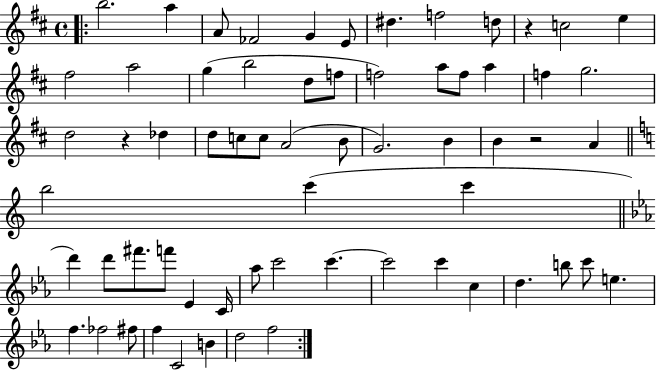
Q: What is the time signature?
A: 4/4